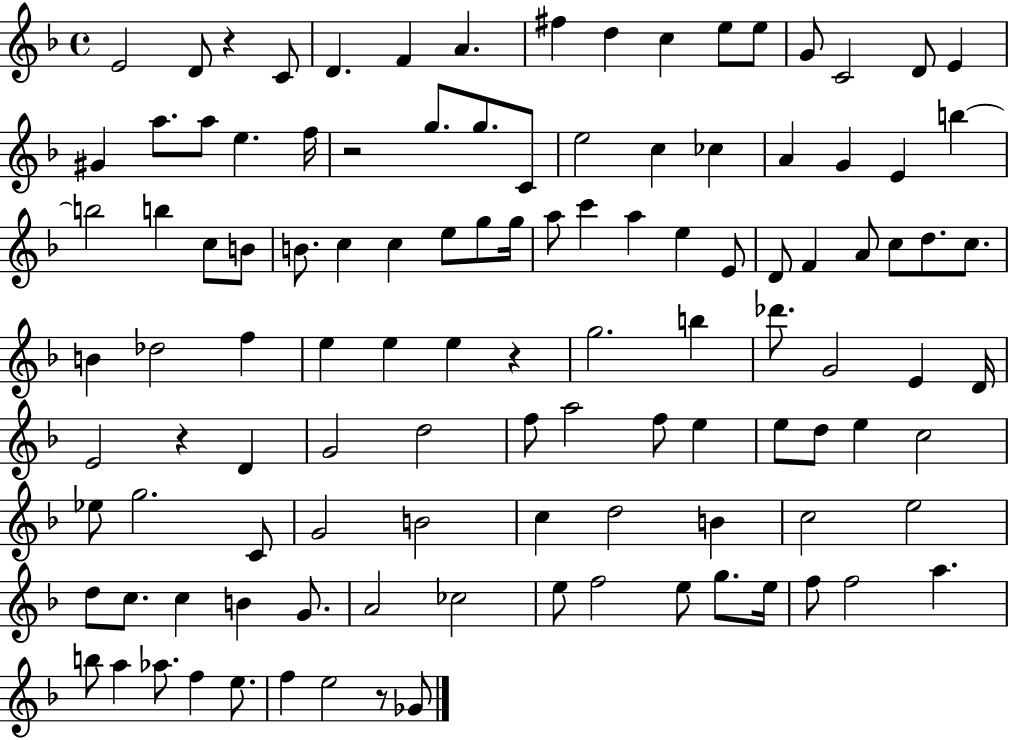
E4/h D4/e R/q C4/e D4/q. F4/q A4/q. F#5/q D5/q C5/q E5/e E5/e G4/e C4/h D4/e E4/q G#4/q A5/e. A5/e E5/q. F5/s R/h G5/e. G5/e. C4/e E5/h C5/q Cb5/q A4/q G4/q E4/q B5/q B5/h B5/q C5/e B4/e B4/e. C5/q C5/q E5/e G5/e G5/s A5/e C6/q A5/q E5/q E4/e D4/e F4/q A4/e C5/e D5/e. C5/e. B4/q Db5/h F5/q E5/q E5/q E5/q R/q G5/h. B5/q Db6/e. G4/h E4/q D4/s E4/h R/q D4/q G4/h D5/h F5/e A5/h F5/e E5/q E5/e D5/e E5/q C5/h Eb5/e G5/h. C4/e G4/h B4/h C5/q D5/h B4/q C5/h E5/h D5/e C5/e. C5/q B4/q G4/e. A4/h Cb5/h E5/e F5/h E5/e G5/e. E5/s F5/e F5/h A5/q. B5/e A5/q Ab5/e. F5/q E5/e. F5/q E5/h R/e Gb4/e